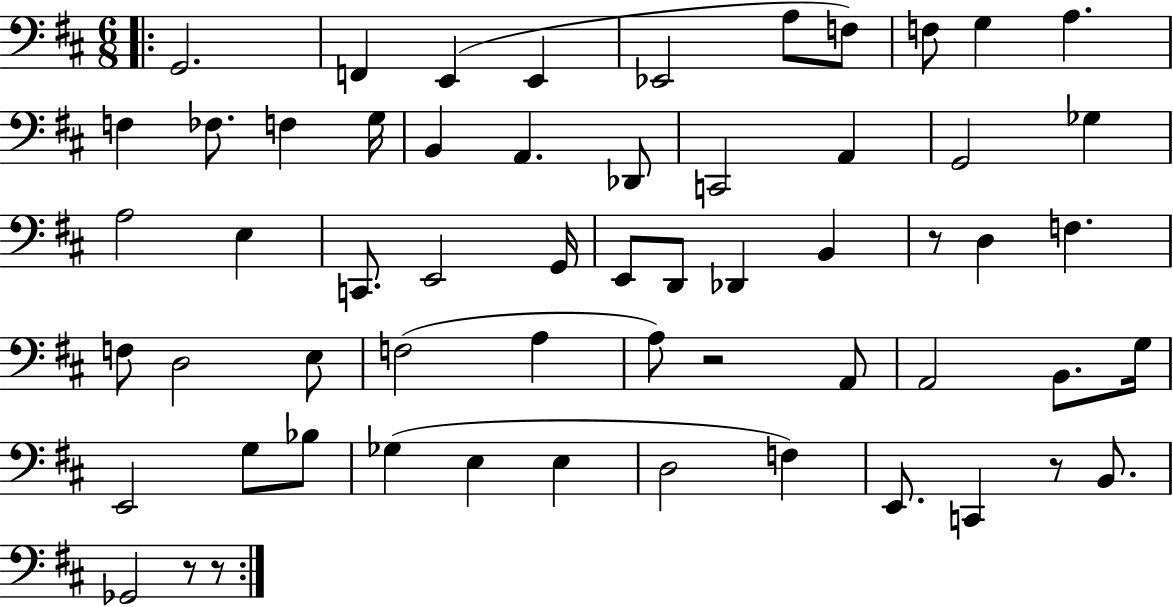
G2/h. F2/q E2/q E2/q Eb2/h A3/e F3/e F3/e G3/q A3/q. F3/q Fb3/e. F3/q G3/s B2/q A2/q. Db2/e C2/h A2/q G2/h Gb3/q A3/h E3/q C2/e. E2/h G2/s E2/e D2/e Db2/q B2/q R/e D3/q F3/q. F3/e D3/h E3/e F3/h A3/q A3/e R/h A2/e A2/h B2/e. G3/s E2/h G3/e Bb3/e Gb3/q E3/q E3/q D3/h F3/q E2/e. C2/q R/e B2/e. Gb2/h R/e R/e